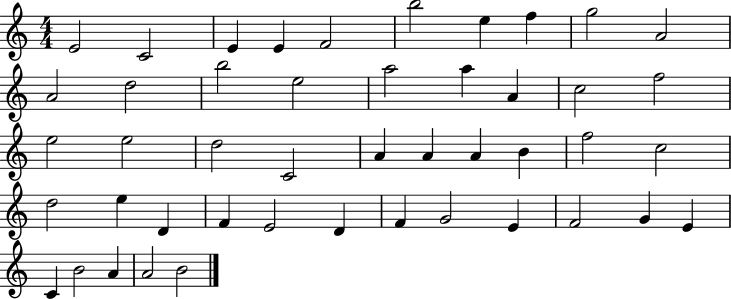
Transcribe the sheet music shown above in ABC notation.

X:1
T:
M:4/4
L:1/8
K:C
E4 C4 | E2 E2 F4 | b4 e2 f2 | g4 A4 |
A4 d4 | b4 e4 | a4 a2 A2 | c4 f4 |
e4 e4 | d4 C4 | A2 A2 A2 B2 | f4 c4 |
d4 e2 D2 | F2 E4 D2 | F2 G4 E2 | F4 G2 E2 |
C2 B4 A2 | A4 B4 |]